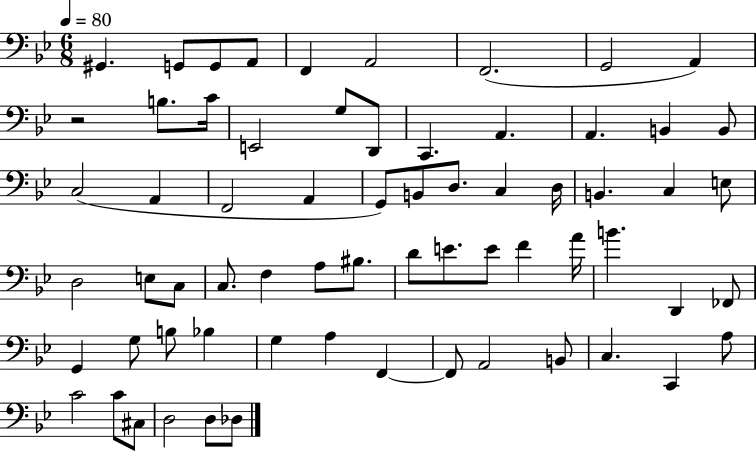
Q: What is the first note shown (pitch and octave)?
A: G#2